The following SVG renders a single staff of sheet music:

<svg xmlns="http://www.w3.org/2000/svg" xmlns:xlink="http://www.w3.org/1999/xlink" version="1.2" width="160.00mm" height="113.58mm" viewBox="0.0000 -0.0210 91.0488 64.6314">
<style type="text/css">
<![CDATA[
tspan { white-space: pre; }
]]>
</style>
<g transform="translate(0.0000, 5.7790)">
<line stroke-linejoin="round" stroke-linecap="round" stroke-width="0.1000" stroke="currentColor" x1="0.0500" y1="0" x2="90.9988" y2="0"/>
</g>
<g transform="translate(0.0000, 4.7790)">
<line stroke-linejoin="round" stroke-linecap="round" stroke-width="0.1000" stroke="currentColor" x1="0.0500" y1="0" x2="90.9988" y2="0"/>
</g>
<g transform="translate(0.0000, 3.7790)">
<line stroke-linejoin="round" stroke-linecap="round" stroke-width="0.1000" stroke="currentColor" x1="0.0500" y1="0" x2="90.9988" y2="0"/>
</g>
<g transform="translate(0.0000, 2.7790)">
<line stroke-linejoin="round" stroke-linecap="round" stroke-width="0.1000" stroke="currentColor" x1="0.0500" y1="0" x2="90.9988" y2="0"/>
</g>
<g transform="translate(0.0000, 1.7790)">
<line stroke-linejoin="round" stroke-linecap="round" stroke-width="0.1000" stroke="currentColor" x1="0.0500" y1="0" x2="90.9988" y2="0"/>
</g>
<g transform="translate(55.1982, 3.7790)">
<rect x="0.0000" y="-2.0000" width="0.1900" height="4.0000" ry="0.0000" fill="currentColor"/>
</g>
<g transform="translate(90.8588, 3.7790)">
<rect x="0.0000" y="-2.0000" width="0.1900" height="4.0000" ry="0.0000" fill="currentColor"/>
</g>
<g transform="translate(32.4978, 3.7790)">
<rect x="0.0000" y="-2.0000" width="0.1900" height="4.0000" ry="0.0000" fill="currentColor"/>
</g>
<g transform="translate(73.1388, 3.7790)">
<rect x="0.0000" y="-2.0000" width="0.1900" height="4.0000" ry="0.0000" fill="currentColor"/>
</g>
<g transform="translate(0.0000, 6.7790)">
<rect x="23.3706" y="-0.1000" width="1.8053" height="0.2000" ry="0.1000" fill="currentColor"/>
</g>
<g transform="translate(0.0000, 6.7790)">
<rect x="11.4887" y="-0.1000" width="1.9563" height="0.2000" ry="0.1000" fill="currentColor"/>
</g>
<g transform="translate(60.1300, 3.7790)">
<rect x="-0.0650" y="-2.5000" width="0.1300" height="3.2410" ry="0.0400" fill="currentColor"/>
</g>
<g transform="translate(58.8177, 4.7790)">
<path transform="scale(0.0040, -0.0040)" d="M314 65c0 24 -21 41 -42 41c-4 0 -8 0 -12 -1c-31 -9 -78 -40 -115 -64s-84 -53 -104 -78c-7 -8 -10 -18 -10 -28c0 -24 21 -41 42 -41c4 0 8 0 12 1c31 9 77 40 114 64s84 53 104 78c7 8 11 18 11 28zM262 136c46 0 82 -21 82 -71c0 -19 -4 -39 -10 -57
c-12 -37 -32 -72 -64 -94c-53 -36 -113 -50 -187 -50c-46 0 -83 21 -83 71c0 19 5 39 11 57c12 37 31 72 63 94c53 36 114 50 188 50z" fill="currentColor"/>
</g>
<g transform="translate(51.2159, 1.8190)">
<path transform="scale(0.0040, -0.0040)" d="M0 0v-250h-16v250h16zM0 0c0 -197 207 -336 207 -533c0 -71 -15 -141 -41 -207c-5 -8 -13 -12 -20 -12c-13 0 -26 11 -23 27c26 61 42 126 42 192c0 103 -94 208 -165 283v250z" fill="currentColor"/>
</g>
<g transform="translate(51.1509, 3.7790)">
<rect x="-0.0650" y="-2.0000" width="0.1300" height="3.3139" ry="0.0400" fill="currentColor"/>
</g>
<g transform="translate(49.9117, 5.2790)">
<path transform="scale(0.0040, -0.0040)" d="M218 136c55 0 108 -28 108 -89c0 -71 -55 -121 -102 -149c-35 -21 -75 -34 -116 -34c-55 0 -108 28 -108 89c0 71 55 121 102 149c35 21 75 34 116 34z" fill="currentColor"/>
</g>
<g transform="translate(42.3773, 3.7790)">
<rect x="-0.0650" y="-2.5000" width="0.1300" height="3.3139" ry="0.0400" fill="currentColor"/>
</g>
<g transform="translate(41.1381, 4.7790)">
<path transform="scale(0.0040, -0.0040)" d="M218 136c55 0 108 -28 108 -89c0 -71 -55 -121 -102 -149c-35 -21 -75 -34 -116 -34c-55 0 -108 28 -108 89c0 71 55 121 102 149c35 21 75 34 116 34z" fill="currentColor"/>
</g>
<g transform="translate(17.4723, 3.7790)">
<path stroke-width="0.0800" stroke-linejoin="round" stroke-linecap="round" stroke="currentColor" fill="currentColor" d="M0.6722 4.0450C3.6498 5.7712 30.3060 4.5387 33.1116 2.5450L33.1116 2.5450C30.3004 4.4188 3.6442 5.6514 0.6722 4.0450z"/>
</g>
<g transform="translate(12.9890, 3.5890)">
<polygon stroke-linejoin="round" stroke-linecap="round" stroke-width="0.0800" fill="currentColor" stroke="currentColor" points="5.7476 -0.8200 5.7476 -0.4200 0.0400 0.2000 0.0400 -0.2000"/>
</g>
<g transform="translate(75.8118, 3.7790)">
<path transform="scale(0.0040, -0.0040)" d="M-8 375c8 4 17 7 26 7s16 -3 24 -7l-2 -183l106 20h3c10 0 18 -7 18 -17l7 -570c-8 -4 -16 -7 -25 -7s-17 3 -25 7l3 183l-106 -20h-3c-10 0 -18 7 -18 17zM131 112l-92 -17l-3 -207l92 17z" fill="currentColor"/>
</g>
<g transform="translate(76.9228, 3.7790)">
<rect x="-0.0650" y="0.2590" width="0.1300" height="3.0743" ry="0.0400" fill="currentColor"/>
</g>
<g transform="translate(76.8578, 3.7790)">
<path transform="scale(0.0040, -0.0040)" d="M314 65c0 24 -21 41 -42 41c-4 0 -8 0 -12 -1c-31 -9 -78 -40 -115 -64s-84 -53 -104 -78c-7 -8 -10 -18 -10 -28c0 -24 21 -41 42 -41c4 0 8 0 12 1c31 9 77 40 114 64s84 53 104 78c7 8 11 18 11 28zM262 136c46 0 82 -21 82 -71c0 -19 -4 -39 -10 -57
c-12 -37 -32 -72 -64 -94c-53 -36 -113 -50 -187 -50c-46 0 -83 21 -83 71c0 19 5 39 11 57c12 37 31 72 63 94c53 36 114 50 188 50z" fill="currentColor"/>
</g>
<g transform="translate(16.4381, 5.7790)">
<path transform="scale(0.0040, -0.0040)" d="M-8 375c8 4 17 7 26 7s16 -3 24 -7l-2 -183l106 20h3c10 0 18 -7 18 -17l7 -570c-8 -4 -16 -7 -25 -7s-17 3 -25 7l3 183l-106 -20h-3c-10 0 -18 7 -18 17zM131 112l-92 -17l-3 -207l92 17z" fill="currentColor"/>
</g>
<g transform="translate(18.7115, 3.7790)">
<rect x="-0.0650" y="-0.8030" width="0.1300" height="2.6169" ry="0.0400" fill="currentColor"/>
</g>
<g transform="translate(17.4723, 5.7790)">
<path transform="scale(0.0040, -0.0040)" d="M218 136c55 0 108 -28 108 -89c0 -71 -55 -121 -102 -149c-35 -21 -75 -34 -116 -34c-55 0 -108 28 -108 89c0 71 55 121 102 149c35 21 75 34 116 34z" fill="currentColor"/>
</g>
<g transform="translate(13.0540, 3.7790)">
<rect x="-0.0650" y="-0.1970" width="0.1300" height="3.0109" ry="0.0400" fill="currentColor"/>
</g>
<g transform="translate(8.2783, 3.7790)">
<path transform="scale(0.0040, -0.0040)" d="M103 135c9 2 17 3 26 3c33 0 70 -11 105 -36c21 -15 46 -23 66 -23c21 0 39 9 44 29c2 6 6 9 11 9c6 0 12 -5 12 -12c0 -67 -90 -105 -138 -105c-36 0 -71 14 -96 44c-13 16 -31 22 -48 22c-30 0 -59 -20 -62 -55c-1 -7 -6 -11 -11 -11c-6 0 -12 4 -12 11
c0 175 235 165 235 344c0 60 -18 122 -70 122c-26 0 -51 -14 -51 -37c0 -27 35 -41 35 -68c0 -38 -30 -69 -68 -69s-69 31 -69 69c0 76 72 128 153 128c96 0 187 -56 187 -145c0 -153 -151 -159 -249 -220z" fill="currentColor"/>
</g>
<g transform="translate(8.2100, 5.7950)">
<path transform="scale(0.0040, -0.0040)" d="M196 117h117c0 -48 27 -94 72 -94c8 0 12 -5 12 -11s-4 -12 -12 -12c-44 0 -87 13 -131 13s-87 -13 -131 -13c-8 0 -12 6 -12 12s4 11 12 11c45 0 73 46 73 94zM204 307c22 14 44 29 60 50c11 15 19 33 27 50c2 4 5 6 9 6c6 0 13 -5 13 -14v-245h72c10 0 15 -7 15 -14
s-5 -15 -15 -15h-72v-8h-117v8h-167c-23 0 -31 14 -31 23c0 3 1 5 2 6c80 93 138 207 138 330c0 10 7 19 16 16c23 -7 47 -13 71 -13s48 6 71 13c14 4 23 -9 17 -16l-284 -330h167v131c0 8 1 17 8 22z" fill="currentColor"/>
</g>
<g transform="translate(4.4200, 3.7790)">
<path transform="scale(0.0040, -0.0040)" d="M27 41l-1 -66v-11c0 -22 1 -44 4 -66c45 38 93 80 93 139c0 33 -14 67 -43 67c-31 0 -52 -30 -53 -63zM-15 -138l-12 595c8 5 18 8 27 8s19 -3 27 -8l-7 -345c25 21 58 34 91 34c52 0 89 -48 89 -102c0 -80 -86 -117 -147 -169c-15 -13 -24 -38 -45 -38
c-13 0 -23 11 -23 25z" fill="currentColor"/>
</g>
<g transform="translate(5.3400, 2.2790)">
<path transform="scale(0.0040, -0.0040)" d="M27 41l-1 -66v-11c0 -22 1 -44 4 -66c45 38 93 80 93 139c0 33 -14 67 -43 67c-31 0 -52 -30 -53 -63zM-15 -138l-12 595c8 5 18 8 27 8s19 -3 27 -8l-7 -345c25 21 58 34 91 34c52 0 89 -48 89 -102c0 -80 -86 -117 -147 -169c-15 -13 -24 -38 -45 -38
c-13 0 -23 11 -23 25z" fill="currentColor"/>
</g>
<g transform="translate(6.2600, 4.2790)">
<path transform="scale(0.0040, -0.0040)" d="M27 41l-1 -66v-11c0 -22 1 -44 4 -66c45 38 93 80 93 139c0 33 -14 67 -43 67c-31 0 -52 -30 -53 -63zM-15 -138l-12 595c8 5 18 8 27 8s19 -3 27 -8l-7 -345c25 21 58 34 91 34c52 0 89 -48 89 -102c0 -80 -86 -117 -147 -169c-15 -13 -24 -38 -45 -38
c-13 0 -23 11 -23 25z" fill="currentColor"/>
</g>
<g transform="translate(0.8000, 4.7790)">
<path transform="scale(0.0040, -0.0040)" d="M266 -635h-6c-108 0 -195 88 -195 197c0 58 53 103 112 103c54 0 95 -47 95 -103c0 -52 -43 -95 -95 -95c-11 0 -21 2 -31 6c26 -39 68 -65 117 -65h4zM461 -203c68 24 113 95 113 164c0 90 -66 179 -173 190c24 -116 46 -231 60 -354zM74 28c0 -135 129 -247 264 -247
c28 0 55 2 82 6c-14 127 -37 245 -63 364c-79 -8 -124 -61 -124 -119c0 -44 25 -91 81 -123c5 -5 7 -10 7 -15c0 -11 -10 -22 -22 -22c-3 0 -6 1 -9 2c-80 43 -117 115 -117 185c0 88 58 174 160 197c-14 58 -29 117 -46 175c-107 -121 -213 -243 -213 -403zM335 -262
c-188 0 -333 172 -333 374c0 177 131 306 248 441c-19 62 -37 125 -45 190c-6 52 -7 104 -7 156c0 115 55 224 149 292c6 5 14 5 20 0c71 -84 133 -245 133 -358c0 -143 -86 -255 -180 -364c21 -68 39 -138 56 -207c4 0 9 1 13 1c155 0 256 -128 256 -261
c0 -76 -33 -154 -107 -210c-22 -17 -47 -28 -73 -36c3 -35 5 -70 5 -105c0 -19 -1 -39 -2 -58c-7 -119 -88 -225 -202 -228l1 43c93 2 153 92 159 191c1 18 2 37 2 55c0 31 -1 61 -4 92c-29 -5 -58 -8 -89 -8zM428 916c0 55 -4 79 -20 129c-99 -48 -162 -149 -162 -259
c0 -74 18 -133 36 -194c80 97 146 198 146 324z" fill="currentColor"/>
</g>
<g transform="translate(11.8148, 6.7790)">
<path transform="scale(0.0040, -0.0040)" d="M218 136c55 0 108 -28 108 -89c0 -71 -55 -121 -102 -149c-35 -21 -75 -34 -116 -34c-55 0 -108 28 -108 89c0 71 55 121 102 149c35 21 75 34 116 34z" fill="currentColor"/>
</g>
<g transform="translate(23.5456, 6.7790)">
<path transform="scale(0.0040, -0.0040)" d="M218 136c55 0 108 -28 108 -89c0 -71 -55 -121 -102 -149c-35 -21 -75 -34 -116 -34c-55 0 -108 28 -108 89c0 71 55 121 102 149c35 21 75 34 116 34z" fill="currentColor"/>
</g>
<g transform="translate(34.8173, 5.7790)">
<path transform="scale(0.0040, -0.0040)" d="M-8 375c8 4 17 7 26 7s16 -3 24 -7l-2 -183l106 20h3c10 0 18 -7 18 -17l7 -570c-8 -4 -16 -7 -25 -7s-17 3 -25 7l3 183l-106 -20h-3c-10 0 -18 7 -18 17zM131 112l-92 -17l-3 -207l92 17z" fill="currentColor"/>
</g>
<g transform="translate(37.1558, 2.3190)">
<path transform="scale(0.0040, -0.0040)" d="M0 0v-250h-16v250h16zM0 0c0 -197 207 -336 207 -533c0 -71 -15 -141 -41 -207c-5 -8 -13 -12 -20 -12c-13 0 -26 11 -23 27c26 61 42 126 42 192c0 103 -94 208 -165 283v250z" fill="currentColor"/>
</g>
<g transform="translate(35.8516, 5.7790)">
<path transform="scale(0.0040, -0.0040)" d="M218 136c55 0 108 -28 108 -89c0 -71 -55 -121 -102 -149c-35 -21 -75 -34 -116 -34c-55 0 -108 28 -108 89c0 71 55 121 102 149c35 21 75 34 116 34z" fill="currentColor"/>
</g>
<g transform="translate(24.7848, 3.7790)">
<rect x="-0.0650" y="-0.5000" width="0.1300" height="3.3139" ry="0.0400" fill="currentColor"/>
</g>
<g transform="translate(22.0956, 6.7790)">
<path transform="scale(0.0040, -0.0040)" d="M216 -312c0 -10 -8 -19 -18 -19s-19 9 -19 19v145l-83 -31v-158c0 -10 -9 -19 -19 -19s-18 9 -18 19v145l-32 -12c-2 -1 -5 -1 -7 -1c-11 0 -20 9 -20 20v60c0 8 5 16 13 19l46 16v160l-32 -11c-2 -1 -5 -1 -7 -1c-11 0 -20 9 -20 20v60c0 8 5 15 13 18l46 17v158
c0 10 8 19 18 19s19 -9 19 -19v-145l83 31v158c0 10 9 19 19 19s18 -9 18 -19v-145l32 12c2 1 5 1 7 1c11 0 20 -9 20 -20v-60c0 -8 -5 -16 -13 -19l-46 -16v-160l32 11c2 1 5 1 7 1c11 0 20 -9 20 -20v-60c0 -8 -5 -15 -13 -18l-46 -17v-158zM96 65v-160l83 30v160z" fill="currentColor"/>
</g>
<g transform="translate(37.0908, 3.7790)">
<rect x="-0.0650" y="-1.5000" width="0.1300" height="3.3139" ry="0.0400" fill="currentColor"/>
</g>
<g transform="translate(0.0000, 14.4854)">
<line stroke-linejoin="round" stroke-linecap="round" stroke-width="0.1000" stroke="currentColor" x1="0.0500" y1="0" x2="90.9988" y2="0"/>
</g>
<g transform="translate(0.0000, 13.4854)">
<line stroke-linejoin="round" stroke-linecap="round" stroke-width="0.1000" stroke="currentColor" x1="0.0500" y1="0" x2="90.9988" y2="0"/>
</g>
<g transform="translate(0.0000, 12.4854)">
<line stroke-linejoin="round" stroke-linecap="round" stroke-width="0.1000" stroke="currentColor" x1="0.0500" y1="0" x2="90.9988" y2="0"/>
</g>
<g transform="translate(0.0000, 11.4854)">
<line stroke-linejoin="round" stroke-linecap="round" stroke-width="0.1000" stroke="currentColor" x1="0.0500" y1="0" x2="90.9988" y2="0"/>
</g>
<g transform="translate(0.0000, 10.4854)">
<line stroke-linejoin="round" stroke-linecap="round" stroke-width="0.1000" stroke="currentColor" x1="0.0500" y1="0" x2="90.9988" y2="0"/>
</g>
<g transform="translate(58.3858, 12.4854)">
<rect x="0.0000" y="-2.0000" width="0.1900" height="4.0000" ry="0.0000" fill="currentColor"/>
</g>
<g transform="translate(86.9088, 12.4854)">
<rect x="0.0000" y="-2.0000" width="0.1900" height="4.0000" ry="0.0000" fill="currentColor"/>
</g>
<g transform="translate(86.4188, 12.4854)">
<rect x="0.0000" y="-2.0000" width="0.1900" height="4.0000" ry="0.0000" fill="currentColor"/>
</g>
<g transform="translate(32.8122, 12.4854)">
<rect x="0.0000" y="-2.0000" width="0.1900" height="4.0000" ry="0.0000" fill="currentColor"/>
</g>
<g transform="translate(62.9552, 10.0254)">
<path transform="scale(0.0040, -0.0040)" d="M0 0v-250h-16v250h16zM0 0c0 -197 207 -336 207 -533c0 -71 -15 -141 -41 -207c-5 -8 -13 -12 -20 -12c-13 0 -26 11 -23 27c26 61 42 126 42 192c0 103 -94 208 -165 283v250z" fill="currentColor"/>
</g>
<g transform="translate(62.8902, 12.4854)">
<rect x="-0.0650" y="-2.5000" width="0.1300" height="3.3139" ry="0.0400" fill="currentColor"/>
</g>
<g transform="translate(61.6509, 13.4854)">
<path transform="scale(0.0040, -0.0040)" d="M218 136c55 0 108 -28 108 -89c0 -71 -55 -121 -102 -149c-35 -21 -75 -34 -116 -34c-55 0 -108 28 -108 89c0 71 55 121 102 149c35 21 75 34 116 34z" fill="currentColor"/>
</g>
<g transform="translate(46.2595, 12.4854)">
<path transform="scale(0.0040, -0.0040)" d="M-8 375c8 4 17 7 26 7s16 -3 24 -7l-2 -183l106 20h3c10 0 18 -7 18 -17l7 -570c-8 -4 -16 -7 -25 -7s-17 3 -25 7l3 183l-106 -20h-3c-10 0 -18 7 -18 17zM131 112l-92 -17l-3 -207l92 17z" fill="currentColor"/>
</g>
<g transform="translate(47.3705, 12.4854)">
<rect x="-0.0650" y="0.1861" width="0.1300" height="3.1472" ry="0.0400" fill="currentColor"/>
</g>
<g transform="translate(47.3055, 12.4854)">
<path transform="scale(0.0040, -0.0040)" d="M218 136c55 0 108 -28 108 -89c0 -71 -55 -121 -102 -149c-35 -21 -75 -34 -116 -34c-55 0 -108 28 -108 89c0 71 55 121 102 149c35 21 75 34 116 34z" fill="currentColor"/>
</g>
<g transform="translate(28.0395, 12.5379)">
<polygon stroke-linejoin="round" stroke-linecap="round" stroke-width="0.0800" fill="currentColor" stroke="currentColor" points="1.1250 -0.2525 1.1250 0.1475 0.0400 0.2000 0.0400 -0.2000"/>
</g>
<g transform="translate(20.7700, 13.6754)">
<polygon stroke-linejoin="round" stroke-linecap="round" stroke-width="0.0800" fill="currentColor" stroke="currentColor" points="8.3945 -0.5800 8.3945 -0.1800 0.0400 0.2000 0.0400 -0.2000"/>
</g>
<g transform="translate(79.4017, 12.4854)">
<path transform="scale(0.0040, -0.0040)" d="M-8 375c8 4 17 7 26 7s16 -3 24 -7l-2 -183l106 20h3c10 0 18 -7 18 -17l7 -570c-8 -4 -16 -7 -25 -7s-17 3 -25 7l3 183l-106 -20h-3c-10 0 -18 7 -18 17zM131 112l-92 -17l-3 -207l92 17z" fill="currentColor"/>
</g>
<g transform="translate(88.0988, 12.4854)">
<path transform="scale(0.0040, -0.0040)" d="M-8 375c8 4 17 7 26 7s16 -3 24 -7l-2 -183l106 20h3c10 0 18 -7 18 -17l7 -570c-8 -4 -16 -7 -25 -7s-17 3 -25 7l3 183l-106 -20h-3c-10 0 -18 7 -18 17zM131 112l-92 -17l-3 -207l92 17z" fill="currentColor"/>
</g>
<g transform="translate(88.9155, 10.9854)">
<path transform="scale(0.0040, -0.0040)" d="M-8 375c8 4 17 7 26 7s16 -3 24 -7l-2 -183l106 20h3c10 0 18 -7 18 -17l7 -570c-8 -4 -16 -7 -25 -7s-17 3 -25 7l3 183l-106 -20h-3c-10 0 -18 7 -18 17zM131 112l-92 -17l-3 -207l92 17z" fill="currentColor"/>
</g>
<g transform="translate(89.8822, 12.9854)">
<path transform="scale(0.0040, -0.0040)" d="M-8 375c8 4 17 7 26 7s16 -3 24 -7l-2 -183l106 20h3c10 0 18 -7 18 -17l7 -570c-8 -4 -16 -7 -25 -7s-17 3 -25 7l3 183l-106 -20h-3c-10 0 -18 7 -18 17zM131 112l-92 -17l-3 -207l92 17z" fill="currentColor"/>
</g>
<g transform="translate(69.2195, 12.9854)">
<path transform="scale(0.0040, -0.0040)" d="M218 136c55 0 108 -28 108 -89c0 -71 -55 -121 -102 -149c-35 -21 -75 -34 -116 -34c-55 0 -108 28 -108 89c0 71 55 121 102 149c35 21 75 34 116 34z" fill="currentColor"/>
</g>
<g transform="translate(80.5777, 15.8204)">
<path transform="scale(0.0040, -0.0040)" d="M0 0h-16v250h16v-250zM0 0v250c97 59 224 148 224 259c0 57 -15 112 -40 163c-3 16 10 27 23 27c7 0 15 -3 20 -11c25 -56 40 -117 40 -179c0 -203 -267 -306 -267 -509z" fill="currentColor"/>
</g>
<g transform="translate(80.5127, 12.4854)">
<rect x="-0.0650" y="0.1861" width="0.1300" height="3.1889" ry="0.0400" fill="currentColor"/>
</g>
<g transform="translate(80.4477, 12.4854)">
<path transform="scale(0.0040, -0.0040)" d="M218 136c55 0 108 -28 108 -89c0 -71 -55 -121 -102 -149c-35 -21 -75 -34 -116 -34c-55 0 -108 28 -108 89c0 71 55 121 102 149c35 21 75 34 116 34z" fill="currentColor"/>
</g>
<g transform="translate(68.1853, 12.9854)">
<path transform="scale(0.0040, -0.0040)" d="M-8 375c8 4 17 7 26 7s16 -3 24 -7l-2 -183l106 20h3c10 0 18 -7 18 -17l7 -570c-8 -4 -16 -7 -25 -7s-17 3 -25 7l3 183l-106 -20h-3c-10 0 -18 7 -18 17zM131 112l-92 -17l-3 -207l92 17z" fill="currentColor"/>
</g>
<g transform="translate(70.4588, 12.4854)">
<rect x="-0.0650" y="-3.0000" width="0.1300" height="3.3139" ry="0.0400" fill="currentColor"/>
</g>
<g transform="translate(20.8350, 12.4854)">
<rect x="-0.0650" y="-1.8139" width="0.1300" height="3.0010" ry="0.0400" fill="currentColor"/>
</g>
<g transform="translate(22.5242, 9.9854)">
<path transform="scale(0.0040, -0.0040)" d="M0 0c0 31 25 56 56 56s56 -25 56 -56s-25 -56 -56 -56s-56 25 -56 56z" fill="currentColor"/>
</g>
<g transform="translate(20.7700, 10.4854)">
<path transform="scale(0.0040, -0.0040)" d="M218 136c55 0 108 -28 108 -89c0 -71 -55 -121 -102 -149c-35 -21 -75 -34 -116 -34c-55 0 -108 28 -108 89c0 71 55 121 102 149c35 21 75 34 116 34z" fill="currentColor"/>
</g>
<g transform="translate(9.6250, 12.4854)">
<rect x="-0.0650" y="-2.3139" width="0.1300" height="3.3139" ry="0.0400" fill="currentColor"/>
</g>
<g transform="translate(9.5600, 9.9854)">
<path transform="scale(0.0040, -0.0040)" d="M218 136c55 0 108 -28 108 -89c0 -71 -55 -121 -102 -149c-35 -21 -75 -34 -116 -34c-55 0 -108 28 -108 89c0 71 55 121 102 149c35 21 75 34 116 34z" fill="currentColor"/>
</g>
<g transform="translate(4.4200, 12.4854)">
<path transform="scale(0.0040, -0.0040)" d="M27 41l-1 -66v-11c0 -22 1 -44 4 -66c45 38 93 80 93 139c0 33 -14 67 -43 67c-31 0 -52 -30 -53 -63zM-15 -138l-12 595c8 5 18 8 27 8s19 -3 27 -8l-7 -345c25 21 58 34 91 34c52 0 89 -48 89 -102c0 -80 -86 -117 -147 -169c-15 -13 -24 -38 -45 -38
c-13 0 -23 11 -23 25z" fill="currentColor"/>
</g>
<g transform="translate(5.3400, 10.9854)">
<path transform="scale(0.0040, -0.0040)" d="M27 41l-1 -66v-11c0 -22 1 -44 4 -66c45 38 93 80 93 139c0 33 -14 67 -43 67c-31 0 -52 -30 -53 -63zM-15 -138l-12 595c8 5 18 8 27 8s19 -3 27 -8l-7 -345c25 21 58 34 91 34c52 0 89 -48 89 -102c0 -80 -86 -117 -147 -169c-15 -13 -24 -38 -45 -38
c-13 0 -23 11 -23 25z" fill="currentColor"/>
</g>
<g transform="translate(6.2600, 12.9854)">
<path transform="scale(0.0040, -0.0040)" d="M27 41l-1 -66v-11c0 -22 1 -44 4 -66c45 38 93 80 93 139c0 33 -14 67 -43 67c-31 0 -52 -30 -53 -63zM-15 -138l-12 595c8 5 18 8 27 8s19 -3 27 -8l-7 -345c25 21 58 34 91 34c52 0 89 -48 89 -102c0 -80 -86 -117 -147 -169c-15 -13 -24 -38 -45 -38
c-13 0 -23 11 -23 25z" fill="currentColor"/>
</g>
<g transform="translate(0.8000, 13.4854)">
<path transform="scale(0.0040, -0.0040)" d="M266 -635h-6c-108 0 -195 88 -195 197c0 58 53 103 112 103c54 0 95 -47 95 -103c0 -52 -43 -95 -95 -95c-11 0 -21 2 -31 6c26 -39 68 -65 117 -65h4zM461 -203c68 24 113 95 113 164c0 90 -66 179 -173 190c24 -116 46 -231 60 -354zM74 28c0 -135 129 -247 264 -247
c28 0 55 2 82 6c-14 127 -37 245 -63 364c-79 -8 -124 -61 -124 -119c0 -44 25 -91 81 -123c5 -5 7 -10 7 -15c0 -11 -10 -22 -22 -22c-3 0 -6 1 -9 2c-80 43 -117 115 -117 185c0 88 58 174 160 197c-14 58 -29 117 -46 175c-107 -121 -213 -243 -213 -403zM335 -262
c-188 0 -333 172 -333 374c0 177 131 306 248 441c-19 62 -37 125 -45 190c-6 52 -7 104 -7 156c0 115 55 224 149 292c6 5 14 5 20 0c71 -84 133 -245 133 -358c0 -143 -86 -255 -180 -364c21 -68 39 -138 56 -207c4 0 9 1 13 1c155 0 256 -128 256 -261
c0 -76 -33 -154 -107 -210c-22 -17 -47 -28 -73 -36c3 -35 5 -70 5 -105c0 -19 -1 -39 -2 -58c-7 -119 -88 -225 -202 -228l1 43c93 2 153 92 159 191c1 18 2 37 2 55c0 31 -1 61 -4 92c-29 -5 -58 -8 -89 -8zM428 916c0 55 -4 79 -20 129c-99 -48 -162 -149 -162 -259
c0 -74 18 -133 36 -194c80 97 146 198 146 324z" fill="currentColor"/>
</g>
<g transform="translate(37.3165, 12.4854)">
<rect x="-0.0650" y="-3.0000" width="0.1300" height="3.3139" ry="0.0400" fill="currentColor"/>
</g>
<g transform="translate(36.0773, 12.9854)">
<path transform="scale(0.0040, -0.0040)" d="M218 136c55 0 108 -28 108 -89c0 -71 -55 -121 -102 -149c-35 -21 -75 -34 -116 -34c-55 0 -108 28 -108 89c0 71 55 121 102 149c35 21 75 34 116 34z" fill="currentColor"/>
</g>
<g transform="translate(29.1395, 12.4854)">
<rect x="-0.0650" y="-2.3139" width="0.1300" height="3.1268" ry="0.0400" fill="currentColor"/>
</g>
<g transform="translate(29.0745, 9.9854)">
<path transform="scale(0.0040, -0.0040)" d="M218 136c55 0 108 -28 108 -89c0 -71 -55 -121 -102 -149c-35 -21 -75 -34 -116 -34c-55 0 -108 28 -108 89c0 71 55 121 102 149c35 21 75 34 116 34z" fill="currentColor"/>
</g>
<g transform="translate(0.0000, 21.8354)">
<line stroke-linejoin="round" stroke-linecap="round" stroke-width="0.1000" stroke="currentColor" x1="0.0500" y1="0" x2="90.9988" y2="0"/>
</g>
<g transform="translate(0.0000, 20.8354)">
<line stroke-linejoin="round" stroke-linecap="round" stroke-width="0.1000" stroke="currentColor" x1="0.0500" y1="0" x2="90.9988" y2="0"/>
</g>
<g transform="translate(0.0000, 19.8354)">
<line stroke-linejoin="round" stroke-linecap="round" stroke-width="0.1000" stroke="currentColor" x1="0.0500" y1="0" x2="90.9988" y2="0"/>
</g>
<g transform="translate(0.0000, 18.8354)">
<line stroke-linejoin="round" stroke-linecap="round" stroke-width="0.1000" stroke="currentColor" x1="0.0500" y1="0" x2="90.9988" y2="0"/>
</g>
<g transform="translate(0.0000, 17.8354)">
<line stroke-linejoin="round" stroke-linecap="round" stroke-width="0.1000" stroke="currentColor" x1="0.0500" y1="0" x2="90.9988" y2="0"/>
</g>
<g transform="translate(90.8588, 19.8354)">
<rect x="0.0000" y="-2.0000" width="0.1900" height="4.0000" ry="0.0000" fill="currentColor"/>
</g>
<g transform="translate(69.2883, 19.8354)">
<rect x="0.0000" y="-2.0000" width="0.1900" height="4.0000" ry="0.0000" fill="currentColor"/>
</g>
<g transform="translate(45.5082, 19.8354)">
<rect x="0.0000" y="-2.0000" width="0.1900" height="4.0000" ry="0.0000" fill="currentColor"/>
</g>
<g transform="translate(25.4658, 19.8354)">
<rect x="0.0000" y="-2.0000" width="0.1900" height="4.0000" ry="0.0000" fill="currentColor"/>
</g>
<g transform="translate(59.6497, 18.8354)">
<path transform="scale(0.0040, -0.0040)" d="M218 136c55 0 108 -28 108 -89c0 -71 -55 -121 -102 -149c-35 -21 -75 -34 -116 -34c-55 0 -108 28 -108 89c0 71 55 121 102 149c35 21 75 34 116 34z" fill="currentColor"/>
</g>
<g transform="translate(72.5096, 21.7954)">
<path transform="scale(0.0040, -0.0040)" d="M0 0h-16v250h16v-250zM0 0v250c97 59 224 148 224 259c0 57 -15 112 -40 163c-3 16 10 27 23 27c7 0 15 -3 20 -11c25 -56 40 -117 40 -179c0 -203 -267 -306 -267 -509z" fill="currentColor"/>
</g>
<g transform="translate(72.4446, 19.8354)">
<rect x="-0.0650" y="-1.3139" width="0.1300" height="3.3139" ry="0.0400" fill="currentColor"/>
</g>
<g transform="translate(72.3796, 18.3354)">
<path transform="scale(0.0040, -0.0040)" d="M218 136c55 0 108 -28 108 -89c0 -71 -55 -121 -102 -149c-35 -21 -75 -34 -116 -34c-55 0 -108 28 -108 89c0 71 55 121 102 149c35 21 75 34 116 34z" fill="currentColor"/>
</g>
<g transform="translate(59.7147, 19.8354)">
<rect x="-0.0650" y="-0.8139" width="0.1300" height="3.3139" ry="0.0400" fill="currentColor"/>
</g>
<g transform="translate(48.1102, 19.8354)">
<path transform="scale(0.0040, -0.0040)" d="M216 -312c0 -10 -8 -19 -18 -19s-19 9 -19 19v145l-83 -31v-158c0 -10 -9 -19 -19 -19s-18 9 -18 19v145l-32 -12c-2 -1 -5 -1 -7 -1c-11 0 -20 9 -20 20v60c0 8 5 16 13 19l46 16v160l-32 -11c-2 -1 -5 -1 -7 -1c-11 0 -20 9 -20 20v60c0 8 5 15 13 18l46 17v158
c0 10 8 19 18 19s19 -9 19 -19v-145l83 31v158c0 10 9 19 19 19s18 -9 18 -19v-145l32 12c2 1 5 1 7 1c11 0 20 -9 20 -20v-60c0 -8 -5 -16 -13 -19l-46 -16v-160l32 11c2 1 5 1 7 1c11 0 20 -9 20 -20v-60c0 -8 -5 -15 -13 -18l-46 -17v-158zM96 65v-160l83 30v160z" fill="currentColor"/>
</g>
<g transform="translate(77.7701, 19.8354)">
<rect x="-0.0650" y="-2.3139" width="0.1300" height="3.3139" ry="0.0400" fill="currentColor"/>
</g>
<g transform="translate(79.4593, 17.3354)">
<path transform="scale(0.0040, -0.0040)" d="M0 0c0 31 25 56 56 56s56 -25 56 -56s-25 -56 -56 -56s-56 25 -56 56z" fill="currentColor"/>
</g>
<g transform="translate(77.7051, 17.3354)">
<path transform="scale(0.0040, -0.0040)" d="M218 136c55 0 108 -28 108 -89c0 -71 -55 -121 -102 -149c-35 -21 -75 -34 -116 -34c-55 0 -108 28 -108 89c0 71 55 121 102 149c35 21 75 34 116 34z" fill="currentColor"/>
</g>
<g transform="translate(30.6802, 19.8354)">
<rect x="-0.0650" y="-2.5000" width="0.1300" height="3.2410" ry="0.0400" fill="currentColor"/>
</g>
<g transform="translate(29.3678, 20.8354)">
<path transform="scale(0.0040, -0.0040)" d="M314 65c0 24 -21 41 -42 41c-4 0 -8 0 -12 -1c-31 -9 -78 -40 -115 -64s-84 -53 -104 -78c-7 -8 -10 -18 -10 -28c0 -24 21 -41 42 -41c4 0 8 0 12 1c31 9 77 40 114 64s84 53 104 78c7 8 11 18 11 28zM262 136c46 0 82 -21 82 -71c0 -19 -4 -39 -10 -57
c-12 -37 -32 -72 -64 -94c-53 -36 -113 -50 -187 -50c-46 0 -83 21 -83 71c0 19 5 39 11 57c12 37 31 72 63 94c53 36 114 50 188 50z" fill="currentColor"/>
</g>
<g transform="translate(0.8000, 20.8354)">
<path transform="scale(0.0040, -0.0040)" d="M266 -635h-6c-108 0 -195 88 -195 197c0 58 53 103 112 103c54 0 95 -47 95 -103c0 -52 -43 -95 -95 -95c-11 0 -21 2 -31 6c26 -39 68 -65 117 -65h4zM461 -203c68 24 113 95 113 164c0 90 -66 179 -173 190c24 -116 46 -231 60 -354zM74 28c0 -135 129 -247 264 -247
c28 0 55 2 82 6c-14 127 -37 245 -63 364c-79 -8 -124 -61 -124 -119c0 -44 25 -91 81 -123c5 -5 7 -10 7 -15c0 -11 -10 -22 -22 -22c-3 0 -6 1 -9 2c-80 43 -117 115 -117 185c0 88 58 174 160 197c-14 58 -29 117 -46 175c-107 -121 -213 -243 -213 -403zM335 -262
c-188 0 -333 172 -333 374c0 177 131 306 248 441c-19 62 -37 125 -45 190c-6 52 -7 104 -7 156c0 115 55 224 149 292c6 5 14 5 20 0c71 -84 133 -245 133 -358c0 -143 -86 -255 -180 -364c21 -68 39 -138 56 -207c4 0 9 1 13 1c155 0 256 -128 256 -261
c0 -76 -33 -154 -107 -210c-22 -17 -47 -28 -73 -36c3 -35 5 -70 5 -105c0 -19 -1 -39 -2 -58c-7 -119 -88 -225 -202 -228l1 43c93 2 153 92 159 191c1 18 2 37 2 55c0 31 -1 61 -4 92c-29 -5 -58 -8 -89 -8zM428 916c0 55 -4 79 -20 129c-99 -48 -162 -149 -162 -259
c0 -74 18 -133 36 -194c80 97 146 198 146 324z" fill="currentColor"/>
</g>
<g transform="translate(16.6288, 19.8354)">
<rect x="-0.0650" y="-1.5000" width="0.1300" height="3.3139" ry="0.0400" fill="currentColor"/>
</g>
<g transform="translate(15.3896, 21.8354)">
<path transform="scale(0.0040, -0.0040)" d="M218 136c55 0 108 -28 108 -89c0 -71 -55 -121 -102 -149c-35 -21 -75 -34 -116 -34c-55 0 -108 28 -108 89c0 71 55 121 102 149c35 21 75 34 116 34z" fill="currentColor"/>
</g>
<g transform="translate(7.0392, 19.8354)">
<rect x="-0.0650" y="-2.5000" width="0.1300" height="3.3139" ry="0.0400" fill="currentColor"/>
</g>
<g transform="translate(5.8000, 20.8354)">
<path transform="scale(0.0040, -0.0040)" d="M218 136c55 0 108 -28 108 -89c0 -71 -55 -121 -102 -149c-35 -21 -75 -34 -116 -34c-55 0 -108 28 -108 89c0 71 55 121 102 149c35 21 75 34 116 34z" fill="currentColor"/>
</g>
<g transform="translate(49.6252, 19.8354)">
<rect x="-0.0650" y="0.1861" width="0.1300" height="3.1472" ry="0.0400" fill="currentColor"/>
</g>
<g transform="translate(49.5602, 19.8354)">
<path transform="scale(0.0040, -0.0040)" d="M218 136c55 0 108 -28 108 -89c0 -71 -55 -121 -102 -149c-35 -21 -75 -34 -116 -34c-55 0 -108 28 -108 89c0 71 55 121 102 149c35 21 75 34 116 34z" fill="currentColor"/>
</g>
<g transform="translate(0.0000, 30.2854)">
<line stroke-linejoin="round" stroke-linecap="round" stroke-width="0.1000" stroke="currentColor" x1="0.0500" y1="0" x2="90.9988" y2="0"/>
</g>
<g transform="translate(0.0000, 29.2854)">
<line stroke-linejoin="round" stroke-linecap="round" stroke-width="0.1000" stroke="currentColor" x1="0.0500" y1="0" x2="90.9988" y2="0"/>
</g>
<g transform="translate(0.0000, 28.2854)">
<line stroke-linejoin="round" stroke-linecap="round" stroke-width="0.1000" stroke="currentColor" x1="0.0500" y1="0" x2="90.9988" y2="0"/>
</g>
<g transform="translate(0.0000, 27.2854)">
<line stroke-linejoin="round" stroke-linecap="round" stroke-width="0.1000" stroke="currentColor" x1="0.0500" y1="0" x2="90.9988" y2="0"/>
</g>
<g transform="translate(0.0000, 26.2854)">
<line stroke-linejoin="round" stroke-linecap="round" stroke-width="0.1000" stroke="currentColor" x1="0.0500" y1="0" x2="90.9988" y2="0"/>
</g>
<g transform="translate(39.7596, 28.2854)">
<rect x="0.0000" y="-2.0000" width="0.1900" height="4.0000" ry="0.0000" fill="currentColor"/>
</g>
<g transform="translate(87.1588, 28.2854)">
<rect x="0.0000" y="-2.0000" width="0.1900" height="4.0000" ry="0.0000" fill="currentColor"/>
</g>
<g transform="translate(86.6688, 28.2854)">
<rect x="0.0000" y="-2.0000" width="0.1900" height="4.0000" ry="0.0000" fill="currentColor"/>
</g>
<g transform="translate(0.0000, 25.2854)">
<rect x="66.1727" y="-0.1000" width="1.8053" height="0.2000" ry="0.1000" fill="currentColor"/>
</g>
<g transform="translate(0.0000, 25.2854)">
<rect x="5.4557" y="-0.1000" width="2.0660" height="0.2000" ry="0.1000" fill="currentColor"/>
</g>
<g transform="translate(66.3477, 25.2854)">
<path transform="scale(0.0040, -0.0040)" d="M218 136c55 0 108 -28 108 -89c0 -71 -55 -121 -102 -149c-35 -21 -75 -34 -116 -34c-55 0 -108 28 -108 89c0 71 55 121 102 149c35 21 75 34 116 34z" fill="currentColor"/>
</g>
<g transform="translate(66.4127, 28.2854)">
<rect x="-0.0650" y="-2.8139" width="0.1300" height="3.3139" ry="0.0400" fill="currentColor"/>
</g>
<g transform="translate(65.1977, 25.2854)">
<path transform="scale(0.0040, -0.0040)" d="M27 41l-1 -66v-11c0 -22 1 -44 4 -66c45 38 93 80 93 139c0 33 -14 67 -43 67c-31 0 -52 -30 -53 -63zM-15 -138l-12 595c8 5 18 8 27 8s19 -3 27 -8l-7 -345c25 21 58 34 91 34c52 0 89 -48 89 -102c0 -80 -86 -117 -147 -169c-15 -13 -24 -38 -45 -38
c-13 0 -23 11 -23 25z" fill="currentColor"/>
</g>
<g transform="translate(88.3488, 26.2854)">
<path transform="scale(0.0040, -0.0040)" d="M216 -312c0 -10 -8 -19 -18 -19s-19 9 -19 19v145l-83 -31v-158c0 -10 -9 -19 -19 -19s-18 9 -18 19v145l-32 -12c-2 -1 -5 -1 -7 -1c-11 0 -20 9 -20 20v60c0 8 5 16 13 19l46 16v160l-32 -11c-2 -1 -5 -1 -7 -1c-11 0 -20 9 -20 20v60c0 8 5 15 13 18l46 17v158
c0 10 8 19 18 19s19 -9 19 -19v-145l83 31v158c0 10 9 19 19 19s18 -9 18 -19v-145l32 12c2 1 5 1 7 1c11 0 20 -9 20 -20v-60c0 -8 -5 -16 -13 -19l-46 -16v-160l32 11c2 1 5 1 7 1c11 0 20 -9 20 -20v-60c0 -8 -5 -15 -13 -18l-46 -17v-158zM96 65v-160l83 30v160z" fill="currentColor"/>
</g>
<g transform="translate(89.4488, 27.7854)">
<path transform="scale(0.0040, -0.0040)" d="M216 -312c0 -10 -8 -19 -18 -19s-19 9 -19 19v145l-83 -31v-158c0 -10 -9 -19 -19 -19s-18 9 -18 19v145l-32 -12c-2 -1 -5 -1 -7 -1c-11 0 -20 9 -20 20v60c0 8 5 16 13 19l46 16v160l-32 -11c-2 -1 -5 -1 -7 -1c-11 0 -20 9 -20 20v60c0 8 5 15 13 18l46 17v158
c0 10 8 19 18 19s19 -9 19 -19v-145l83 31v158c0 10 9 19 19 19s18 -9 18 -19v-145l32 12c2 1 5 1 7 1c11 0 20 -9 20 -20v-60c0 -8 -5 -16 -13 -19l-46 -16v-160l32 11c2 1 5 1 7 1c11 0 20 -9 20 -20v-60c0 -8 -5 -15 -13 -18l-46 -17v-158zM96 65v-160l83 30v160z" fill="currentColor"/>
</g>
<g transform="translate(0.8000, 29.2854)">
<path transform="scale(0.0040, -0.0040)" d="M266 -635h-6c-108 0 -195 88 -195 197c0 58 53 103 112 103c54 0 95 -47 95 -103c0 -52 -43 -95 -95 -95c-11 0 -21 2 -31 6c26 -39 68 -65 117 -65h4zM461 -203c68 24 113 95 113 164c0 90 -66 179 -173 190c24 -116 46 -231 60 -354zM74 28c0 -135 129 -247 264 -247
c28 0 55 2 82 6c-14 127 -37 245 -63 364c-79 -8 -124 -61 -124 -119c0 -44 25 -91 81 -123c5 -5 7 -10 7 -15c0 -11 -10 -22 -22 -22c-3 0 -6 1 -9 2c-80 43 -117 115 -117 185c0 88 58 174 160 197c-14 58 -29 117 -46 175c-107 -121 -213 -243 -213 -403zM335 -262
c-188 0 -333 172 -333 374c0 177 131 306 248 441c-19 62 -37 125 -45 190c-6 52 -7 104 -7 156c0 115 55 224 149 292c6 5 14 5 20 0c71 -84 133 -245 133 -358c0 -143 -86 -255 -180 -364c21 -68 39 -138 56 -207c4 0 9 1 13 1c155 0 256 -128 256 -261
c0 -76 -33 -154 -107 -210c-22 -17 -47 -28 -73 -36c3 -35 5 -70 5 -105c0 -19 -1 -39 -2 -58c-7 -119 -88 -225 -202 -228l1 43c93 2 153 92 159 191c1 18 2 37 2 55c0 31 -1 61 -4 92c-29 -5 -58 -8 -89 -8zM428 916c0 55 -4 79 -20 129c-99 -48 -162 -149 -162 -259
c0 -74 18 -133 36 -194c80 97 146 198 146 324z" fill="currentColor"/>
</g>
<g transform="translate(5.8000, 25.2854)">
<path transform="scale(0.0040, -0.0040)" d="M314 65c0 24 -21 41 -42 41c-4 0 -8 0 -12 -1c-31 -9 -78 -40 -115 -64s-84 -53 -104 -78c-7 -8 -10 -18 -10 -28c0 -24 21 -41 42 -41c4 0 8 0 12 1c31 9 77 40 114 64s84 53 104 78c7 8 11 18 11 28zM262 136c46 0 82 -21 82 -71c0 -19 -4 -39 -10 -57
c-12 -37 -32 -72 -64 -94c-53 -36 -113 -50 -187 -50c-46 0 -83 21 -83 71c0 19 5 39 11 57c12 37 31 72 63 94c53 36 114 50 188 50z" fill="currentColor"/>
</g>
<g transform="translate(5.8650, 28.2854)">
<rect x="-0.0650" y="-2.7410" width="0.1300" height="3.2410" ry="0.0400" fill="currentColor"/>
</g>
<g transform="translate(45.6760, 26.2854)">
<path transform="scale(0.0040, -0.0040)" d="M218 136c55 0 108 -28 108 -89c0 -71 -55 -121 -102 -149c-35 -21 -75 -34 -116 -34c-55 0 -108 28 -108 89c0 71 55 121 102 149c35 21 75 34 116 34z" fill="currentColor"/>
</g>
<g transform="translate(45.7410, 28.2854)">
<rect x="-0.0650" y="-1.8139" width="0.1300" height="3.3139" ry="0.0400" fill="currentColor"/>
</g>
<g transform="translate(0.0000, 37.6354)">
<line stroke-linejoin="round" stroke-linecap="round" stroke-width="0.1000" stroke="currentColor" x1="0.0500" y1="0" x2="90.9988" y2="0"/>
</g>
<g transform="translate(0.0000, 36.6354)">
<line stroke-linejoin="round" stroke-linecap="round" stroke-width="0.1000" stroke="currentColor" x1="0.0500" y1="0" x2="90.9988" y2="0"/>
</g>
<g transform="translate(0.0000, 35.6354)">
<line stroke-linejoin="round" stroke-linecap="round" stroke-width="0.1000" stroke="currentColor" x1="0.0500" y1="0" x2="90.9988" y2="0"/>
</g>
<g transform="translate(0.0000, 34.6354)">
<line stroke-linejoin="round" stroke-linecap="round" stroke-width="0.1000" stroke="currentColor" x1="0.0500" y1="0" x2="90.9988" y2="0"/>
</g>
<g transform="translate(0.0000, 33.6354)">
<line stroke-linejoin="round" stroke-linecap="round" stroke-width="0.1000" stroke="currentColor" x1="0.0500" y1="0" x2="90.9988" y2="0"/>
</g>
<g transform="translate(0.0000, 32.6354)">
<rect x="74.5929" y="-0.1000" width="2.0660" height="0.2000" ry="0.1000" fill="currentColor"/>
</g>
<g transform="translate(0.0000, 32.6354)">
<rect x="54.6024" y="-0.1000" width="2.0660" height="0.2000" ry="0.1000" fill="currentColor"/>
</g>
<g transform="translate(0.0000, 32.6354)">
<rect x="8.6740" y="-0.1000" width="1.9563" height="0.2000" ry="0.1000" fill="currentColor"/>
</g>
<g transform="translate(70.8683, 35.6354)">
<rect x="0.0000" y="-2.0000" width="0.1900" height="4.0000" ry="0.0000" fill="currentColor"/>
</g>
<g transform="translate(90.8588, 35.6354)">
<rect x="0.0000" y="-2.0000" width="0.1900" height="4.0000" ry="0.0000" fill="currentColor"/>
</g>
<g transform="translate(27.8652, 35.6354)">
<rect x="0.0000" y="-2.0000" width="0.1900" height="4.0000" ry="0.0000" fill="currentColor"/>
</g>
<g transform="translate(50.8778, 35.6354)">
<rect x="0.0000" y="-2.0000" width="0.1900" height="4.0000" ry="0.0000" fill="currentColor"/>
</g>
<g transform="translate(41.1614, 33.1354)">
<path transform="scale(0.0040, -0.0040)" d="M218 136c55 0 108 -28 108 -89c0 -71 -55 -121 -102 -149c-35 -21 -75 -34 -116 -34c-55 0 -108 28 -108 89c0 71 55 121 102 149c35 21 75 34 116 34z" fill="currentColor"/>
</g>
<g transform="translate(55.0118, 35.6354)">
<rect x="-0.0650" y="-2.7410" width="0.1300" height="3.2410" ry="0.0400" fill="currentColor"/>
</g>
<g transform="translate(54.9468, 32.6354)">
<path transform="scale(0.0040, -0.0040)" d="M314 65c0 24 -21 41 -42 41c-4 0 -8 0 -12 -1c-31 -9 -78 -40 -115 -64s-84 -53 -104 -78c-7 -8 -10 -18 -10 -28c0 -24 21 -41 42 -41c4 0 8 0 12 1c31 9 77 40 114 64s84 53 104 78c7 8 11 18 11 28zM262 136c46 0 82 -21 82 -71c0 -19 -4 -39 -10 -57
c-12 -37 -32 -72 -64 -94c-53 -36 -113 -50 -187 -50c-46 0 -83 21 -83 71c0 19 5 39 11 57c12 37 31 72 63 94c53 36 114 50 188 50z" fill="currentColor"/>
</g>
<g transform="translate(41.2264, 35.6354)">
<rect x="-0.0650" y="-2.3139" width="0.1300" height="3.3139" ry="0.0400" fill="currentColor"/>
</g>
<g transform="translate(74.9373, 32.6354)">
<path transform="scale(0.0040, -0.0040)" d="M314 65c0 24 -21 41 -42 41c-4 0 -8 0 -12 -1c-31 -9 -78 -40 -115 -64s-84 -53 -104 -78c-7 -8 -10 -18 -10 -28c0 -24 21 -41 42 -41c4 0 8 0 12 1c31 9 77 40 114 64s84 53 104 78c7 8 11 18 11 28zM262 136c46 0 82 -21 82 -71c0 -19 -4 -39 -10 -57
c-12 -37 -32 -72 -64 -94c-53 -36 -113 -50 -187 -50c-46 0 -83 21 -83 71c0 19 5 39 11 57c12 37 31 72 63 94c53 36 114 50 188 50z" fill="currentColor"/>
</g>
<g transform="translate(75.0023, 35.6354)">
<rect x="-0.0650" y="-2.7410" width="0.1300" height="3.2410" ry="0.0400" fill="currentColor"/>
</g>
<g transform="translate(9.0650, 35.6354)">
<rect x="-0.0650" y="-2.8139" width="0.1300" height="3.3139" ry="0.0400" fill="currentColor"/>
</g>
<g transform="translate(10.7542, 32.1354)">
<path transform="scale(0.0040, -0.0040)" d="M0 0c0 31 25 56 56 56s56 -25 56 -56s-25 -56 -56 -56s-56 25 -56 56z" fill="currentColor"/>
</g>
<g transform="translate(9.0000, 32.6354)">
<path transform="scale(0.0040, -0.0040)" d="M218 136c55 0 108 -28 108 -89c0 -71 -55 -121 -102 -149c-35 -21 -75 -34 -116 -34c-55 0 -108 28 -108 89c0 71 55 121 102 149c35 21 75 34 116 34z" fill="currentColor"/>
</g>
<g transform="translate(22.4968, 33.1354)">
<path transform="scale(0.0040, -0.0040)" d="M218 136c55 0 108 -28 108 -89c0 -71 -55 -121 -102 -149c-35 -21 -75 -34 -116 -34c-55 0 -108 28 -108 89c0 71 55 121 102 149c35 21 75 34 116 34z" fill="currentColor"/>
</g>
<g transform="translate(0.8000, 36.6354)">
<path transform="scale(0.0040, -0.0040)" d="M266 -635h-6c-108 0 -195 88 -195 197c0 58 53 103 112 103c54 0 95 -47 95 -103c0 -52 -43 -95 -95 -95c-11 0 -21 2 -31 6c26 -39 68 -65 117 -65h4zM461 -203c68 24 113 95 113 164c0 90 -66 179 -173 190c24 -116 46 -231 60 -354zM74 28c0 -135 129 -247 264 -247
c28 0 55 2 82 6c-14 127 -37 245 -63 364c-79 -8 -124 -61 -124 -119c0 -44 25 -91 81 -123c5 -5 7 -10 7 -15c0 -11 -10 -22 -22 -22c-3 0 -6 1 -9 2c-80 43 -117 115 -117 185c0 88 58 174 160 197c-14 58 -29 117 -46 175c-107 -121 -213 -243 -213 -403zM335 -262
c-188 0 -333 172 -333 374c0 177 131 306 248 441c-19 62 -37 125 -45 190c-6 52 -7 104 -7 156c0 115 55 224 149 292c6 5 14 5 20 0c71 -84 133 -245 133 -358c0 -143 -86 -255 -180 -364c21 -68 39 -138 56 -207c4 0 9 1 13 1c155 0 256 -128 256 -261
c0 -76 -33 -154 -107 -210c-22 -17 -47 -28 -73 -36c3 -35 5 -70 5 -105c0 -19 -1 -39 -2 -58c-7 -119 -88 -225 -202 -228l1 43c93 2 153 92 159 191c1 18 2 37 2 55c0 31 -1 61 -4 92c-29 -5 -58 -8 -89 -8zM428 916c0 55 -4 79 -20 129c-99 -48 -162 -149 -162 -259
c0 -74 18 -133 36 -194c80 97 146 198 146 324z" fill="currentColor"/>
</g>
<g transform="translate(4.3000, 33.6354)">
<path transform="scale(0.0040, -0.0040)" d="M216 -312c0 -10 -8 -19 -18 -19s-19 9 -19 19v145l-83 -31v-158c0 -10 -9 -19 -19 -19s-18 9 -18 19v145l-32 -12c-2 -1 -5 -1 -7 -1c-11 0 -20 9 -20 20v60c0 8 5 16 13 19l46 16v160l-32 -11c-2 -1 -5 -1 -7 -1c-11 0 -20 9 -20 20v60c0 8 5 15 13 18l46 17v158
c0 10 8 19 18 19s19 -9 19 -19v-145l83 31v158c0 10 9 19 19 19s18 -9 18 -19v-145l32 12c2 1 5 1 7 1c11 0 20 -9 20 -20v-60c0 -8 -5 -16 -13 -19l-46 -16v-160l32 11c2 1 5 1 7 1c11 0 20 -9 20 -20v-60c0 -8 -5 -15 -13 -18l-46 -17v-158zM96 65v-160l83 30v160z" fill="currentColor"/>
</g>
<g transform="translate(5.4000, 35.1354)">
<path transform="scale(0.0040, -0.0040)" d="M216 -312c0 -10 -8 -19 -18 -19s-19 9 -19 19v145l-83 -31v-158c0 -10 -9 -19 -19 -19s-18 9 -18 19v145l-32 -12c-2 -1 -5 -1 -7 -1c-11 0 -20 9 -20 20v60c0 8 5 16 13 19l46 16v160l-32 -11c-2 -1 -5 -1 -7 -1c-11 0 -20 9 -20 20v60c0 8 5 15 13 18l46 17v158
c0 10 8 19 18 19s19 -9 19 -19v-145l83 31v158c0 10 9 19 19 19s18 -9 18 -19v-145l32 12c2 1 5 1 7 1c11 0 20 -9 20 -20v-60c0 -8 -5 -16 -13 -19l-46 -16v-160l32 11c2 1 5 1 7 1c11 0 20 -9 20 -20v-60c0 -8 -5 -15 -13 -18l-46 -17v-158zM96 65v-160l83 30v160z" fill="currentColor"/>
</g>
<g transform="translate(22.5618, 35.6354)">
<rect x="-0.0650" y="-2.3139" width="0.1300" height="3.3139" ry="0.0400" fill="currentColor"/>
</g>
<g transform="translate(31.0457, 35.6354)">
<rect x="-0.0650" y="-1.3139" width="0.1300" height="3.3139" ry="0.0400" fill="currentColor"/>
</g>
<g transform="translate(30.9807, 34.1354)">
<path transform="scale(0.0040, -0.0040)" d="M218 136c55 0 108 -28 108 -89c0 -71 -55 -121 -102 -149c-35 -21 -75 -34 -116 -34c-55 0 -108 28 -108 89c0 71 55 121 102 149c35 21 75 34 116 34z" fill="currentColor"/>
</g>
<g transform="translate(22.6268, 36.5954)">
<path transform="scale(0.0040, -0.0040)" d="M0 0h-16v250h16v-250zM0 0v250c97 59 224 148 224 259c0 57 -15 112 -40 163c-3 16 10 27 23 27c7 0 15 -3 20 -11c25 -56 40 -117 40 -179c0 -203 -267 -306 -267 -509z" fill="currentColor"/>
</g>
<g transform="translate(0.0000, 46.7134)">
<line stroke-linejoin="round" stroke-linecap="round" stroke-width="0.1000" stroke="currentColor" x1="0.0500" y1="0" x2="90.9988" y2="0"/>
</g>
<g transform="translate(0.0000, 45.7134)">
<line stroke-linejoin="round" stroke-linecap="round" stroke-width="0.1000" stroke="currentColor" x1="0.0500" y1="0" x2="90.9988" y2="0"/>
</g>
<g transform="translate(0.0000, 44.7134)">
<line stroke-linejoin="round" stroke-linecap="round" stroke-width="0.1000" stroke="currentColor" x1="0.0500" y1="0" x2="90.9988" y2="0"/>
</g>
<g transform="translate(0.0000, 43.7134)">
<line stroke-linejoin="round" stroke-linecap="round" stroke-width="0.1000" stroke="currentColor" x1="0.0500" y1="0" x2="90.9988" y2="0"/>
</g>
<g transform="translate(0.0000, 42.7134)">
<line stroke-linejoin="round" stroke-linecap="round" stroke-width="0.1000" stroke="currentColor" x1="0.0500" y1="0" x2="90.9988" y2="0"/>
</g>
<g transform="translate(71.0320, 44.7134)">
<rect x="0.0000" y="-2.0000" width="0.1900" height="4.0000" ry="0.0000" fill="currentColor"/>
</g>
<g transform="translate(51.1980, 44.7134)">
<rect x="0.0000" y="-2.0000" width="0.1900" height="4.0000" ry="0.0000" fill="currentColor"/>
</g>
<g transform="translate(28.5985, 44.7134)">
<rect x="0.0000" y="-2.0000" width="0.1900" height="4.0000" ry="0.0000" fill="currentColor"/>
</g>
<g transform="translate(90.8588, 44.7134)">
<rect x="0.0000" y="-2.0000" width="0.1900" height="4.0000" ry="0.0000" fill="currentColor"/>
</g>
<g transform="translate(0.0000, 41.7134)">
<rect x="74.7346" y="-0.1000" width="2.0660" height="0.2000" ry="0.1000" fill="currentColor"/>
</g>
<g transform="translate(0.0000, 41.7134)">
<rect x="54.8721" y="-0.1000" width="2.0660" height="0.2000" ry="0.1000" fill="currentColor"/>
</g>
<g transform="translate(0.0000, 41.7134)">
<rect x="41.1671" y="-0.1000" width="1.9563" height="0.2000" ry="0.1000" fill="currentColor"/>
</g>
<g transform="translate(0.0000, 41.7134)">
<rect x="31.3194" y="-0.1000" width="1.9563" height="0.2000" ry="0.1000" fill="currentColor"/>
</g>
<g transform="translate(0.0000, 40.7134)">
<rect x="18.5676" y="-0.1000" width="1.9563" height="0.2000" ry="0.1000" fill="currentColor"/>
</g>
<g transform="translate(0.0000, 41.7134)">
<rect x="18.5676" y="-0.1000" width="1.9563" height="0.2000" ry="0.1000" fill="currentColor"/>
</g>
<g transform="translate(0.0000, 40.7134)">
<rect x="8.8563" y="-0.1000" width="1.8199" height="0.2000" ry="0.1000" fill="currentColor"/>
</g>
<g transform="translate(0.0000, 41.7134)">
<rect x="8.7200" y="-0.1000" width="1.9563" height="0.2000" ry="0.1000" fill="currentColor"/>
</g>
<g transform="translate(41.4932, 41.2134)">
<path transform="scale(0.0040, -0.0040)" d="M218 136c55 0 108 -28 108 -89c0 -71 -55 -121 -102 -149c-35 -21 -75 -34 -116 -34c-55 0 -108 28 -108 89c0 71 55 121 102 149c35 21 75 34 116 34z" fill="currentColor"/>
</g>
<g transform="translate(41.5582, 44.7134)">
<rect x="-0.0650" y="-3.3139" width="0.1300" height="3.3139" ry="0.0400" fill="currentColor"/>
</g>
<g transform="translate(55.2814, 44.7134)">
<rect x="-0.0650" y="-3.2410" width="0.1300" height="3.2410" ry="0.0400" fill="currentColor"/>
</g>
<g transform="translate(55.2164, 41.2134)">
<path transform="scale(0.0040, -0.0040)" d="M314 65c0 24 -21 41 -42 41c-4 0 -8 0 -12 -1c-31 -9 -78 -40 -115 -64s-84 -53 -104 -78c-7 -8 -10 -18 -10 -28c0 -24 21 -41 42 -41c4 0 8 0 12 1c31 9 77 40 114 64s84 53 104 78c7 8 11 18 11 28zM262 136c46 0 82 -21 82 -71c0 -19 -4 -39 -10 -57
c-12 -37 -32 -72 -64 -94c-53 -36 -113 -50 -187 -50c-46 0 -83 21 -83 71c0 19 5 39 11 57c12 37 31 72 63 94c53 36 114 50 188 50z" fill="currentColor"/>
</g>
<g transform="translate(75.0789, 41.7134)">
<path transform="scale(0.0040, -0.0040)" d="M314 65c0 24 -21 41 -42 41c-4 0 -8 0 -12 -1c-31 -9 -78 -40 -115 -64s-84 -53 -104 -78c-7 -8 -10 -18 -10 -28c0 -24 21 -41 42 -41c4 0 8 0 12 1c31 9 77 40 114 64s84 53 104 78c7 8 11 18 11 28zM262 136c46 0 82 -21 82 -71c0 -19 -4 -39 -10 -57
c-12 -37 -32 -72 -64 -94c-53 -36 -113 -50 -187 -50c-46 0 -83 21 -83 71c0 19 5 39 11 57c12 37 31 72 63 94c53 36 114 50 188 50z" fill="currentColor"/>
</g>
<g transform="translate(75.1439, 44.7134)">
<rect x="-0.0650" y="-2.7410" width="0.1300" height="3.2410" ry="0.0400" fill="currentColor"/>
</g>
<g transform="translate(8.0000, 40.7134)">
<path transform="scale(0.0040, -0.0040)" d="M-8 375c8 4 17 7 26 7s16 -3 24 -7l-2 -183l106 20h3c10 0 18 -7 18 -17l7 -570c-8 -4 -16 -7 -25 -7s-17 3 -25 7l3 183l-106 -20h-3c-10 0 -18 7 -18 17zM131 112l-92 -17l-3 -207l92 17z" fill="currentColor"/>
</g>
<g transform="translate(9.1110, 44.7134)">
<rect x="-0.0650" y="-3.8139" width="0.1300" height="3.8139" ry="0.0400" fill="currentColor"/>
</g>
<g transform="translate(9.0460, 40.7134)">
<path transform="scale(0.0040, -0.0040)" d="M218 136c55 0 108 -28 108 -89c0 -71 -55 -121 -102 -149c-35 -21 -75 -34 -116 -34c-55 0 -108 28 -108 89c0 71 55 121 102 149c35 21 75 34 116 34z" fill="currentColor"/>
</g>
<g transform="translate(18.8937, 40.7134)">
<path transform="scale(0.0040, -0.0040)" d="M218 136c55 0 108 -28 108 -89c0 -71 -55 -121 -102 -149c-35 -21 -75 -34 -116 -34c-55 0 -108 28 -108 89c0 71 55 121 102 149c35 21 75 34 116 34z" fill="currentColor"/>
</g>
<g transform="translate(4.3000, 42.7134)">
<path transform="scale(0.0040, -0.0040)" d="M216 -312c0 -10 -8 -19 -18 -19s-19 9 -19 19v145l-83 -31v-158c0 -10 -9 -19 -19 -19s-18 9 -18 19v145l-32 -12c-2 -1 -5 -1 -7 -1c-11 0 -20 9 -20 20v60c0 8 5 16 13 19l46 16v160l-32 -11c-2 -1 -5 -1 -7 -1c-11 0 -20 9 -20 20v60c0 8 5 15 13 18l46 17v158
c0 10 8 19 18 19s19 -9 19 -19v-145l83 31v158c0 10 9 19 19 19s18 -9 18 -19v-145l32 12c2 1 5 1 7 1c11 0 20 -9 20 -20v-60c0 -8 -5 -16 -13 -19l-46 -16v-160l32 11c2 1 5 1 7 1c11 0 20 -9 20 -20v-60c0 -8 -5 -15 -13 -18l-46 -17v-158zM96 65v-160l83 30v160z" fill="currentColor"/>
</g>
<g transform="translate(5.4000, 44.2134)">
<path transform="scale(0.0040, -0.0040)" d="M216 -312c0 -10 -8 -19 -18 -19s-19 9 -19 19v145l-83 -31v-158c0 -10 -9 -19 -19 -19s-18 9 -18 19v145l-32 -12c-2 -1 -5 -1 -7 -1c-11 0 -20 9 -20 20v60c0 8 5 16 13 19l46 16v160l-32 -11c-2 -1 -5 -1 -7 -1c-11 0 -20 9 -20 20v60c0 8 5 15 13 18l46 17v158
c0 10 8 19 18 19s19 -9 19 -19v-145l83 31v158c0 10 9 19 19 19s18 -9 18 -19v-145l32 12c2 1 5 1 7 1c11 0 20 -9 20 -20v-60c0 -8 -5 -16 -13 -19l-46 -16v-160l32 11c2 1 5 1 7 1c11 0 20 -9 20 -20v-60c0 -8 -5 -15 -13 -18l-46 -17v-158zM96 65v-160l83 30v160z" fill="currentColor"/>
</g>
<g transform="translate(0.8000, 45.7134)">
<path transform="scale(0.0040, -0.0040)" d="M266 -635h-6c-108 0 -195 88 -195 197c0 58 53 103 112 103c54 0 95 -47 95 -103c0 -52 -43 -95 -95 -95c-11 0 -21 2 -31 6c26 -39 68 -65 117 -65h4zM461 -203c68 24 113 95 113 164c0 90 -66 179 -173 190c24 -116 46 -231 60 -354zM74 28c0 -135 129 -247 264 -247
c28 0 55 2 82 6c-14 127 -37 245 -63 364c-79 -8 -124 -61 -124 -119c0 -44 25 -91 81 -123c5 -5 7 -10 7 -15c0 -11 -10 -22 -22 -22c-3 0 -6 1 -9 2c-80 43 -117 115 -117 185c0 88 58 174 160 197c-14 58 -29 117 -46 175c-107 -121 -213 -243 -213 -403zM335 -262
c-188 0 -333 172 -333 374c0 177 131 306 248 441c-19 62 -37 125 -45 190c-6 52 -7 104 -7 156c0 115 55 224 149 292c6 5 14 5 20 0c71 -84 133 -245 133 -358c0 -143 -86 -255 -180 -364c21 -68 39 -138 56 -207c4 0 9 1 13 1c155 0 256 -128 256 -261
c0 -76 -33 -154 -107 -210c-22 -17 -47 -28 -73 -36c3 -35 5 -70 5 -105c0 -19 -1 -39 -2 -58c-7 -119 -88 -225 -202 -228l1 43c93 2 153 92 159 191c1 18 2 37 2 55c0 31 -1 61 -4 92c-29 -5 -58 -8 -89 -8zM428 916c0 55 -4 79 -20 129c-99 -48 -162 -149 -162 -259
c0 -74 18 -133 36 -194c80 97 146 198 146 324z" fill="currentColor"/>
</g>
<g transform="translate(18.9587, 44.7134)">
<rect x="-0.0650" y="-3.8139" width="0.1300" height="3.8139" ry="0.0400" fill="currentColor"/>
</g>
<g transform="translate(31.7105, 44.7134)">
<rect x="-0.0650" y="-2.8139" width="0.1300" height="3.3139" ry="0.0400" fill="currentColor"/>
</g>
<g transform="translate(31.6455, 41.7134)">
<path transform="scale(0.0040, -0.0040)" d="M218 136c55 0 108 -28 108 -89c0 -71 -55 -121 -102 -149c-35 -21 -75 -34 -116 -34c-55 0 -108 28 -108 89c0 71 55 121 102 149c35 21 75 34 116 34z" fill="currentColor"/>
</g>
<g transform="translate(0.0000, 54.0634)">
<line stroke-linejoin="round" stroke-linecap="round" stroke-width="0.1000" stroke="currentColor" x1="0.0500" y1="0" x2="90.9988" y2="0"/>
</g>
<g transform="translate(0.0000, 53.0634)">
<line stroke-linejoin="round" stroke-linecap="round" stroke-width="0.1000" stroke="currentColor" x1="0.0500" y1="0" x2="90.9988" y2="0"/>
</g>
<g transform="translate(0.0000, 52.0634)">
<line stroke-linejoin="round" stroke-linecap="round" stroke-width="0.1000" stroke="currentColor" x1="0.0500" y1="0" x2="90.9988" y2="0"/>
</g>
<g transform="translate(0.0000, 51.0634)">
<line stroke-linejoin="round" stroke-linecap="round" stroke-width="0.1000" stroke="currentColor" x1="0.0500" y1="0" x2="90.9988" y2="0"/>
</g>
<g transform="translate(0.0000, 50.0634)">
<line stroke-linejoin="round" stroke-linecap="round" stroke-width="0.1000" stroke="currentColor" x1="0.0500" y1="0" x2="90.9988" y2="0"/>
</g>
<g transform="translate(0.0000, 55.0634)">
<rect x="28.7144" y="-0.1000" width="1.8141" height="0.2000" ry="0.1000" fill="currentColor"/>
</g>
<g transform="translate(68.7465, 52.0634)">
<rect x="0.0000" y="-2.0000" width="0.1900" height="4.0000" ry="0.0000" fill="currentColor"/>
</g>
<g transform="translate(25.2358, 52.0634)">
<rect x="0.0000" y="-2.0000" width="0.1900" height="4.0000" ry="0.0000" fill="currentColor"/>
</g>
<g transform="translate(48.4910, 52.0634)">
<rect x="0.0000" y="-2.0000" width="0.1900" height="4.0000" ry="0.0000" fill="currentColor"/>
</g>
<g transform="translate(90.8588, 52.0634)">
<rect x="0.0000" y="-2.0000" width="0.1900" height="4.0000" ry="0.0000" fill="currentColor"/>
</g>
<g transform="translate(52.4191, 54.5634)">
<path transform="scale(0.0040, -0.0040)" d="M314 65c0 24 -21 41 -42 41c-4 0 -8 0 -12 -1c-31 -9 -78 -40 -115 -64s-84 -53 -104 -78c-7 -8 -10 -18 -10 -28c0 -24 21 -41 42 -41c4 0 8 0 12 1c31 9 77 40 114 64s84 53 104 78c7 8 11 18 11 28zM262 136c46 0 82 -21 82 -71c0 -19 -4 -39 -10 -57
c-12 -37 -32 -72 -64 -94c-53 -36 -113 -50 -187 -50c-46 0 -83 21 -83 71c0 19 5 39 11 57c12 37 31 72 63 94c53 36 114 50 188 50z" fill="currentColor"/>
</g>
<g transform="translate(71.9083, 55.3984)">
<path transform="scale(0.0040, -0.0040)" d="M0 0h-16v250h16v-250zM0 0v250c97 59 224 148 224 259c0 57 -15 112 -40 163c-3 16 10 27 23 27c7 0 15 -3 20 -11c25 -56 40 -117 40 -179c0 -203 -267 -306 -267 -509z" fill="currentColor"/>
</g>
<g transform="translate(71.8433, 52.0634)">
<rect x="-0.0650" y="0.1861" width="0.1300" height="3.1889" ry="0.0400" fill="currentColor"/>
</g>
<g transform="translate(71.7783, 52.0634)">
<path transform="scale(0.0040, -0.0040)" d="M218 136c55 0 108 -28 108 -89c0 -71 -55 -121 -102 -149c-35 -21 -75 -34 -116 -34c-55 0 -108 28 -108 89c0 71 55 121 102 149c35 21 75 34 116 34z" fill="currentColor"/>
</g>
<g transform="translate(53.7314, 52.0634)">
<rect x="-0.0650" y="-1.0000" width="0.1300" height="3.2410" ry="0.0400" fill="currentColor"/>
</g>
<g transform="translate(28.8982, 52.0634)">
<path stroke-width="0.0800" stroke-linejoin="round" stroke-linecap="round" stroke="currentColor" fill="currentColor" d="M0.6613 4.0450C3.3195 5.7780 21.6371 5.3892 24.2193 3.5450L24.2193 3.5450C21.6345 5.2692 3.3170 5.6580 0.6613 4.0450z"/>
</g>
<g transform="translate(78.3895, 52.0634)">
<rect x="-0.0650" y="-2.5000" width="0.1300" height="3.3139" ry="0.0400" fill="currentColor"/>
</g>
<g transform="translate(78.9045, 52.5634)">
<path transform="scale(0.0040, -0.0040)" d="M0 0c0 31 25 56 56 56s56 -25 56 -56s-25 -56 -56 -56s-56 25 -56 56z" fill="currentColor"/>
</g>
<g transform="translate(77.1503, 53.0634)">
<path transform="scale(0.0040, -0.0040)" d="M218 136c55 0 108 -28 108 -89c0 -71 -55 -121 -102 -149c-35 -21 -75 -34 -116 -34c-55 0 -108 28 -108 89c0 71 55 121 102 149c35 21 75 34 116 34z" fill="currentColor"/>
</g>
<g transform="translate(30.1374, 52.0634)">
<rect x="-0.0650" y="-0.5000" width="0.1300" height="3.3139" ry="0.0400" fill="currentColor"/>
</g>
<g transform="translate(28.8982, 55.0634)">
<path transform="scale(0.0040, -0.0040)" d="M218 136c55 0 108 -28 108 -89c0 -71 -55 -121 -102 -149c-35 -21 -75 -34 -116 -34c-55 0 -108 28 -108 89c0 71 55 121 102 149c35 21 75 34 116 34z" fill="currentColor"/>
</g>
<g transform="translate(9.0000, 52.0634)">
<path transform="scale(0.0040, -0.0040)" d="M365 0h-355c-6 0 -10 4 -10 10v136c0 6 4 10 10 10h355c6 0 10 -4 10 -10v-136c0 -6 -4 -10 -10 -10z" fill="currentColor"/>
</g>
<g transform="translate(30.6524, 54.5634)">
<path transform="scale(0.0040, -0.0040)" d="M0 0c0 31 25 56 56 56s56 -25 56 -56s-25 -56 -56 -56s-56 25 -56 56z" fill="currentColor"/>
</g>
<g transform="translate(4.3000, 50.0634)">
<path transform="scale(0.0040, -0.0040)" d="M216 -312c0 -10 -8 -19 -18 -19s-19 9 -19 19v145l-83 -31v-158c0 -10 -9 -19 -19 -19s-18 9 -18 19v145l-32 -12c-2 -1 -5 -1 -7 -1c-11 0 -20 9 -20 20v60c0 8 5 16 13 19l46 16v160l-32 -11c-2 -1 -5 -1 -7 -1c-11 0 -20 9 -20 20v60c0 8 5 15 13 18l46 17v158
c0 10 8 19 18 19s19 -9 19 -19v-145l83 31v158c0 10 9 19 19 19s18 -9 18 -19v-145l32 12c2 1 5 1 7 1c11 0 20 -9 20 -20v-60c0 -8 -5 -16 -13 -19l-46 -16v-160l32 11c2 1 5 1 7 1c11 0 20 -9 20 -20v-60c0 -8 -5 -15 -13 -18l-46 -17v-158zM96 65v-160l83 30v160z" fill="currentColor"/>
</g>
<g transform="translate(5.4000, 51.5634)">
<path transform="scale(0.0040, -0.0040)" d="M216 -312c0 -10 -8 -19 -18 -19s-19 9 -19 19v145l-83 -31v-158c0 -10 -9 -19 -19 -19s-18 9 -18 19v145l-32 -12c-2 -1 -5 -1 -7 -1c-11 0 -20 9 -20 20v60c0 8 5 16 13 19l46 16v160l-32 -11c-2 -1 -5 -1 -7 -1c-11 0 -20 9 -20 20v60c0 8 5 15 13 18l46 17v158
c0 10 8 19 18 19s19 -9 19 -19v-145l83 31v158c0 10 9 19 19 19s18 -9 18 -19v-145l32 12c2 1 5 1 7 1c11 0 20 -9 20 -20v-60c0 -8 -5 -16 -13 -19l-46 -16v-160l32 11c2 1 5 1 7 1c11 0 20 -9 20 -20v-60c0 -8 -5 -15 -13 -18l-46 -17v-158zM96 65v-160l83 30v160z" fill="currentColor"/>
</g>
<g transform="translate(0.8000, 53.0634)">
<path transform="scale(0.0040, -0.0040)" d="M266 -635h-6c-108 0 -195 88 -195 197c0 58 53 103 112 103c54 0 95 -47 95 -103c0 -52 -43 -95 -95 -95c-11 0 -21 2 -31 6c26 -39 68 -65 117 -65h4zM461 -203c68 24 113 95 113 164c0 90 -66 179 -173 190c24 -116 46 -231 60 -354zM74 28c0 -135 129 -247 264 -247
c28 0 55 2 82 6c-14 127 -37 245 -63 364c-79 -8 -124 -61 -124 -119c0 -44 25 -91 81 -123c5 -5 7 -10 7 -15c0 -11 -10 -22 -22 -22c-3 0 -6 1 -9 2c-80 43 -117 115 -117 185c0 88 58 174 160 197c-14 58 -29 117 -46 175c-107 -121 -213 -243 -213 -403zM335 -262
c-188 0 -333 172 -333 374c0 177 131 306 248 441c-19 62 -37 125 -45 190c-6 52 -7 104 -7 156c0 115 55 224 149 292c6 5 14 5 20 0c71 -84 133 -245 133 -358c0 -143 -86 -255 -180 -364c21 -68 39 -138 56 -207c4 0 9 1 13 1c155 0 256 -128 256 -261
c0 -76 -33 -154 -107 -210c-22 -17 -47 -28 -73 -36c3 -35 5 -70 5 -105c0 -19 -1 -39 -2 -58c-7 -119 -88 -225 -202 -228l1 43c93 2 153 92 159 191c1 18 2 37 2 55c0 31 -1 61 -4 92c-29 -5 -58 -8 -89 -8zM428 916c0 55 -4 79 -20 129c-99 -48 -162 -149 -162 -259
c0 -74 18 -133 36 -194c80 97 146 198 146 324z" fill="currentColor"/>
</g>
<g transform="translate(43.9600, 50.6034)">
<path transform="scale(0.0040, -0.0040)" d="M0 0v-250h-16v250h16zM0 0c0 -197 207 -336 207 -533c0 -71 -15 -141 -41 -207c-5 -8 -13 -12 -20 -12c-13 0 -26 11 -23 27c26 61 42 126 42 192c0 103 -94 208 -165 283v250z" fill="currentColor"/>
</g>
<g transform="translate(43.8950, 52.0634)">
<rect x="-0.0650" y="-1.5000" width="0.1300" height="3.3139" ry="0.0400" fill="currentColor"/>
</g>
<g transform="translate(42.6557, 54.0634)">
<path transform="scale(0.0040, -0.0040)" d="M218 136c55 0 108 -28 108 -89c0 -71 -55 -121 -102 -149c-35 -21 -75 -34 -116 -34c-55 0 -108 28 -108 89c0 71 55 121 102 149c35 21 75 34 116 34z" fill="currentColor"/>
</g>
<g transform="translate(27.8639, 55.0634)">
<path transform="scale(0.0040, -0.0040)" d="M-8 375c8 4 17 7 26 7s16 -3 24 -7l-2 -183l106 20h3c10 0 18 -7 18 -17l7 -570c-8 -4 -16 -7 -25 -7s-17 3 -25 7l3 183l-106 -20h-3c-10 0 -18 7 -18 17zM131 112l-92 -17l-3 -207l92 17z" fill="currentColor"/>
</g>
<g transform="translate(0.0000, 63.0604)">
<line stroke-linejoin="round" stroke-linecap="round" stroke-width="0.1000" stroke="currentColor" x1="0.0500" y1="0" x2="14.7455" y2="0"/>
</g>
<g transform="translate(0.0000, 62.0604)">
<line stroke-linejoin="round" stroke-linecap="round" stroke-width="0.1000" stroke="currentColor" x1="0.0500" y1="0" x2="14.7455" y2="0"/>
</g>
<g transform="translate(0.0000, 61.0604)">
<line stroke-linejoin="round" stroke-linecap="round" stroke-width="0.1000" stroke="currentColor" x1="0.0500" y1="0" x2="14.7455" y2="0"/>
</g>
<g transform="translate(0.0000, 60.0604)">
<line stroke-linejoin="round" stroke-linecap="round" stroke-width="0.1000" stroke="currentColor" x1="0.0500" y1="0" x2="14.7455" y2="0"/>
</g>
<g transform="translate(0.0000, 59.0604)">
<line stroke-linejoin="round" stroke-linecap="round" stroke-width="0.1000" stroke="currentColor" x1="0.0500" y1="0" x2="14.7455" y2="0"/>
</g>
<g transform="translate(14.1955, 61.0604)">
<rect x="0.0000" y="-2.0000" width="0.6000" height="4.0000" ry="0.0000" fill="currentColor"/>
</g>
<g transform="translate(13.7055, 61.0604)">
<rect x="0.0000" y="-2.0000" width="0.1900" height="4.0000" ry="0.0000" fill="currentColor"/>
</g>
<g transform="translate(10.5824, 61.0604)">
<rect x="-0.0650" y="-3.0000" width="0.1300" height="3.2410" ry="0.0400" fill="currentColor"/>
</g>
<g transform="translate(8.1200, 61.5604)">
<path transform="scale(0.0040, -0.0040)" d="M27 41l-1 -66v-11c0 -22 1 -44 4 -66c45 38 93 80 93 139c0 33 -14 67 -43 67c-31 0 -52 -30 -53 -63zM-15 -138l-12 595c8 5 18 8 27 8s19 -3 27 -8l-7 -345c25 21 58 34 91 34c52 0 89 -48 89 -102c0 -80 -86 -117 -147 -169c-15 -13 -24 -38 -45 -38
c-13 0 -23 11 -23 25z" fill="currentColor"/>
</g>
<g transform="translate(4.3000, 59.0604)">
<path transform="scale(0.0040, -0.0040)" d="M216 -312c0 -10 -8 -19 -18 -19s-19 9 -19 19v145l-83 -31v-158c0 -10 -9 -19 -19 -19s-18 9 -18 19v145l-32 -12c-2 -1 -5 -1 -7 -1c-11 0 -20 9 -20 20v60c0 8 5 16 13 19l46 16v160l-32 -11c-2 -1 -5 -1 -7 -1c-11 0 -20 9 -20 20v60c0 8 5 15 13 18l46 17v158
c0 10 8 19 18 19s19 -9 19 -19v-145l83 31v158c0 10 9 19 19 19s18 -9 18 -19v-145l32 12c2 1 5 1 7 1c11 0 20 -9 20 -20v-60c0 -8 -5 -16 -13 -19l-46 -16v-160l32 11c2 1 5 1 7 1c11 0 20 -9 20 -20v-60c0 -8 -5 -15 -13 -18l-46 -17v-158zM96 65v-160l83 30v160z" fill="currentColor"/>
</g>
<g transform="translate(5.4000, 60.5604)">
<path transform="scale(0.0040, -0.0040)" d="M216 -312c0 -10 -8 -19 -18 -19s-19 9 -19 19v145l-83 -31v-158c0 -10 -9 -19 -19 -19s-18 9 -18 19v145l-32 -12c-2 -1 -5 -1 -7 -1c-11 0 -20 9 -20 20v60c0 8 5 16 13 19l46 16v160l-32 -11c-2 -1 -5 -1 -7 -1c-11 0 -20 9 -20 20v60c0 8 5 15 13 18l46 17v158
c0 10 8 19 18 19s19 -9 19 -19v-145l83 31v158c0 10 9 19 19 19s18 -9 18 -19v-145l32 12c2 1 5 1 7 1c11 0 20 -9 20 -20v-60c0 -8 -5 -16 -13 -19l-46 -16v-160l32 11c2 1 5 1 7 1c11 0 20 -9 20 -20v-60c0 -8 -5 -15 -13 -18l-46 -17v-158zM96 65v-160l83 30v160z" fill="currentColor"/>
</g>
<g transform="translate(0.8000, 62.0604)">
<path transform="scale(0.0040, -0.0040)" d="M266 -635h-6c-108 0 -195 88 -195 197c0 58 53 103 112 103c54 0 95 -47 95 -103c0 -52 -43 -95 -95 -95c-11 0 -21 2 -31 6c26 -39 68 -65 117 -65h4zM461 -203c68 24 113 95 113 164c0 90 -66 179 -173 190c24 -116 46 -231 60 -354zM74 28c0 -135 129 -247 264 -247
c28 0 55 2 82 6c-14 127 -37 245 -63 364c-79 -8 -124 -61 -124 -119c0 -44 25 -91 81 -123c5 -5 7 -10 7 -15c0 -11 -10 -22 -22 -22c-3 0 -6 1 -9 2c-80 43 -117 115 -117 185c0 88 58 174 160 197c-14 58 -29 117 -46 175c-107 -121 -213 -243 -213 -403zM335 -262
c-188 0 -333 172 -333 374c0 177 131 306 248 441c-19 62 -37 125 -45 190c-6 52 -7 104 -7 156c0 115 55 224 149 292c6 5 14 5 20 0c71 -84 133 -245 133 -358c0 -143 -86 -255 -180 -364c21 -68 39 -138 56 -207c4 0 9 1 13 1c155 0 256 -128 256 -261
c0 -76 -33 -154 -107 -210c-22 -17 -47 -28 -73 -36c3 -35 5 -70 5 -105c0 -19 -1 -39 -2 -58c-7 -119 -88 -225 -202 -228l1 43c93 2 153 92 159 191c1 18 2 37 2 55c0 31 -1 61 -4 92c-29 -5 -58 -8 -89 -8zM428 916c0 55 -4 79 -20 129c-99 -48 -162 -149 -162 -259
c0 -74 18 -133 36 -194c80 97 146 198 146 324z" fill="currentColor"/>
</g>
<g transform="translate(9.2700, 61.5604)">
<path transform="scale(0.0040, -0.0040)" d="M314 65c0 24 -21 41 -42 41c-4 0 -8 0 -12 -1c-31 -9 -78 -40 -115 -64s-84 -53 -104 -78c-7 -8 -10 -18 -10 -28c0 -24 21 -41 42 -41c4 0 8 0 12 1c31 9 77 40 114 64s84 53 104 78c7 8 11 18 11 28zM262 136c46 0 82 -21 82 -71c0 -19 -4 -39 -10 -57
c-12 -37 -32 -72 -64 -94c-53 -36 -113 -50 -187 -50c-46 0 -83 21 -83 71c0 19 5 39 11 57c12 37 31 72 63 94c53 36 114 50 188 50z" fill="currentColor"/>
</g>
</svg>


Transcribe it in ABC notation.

X:1
T:
M:2/4
L:1/8
K:Eb
C (=E ^C2 | =E G2 F) | G4 | =B4 |
g2 f3/2 g/2 | A2 =B2 | G =A2 =B ||
K:C
G2 E2 | G4 | ^B2 d2 | e g3 |
a4 | f2 _a2 ||
K:D
a3 g | e2 g2 | a4 | a4 |
=c'2 =c'2 | a2 b2 | b4 | a4 |
z4 | (=C3 E | D4) | B G3 |
_A4 |]